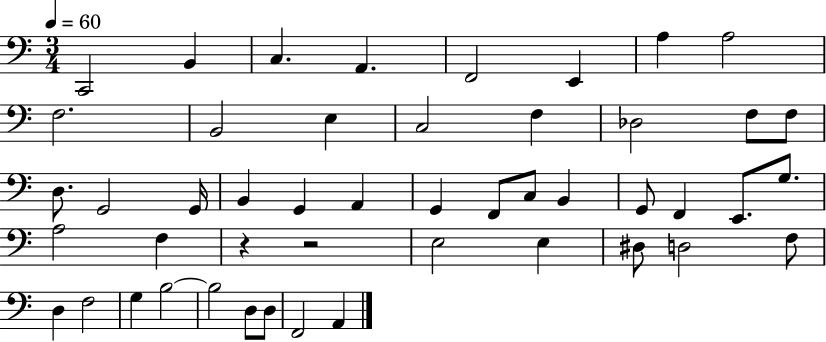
X:1
T:
M:3/4
L:1/8
Q:1/4=60
K:C clef=bass
C,,4 B,,2 | C,3 A,,3 | F,,4 E,,2 | A,2 A,4 |
F,6 | B,,4 E,2 | C,4 F,2 | _D,4 F, F, |
D,3/2 G,,4 G,,/2 | B,,2 G,,2 A,,2 | G,,2 F,, C, B,,2 | G,, F,,2 E,,3/2 G,3/2 |
A,4 F,2 | z2 z4 | E,4 E,2 | ^D, =D,4 F, |
D,2 F,4 | G,2 B,4- | B,4 D, D, | F,,4 A,,2 |]